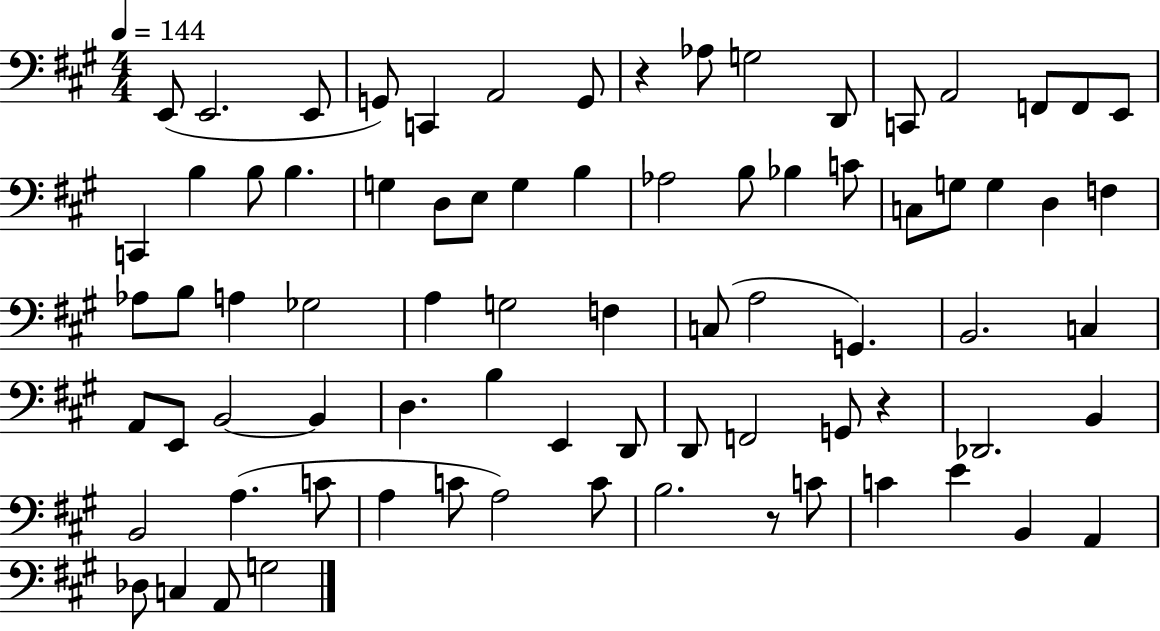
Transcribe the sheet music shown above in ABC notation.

X:1
T:
M:4/4
L:1/8
Q:1/4=144
K:A clef=bass
(E,, E,,6 E,, | =G,,) =C,,2 A,,4 =G,, | z2 _A, =G,4 D,, | =C,, A,,4 =F,, =F,, E,, |
=C,,2 B,2 B, B,3 | =G,2 D, E, =G,2 B,2 | _A,4 B, _B,2 =C | =C, =G, =G,2 D,2 =F,2 |
_A, B, =A,2 _G,4 | A,2 =G,4 =F,2 | (=C, A,4 =G,,3) | B,,6 =C,2 |
A,, E,, B,,4- B,,2 | D,3 B,2 E,,2 D,, | D,, =F,,4 =G,, z2 | _D,,6 B,,2 |
B,,4 (A,3 =C | A,2 =C A,4) =C | B,6 z =C | =C2 E2 B,,2 A,,2 |
_D, =C,2 A,, =G,4 |]